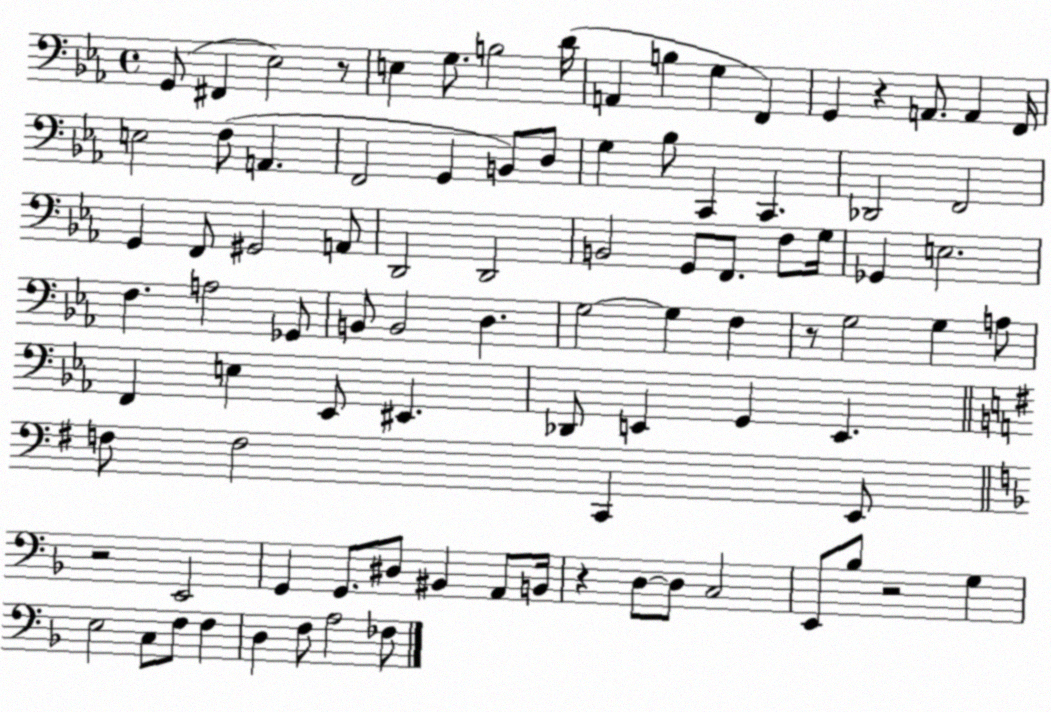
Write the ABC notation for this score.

X:1
T:
M:C
L:1/8
K:Eb clef=bass
(G,, ^F,,2 E,4) z | =E,2 G,3/2 =B,4 (D/2 | =A,,2 =B,2 G,2 F,,2) | G,,2 z2 =A,,3/2 =A,,2 F,,/2 |
=E,4 (F, =A,,3 | F,,4 G,,2 =B,,) D, | G,2 B, C,,2 C,,3 | _D,,4 F,,4 |
G,,2 F,, ^G,,4 =A,, | D,,4 D,,4 | =B,,4 G,, F,,3/2 F, G,/2 | _G,,2 =E,6 |
F,3 =A,4 _G,, | =B,, =B,,4 D,3 | G,4- G,2 F,2 | z G,4 G,2 =A, |
F,,2 =E,2 _E,, ^E,,3 | _D,, =E,,2 G,,2 =E,,3 ||
K:Em clef=bass
=F, =F,4 C,,2 E,, ||
K:F clef=bass
z4 E,,4 | G,,2 G,,3/2 ^D, ^B,,2 A,, =B,,/2 | z2 D,- D, C,4 | E,, B, z4 G,2 |
E,4 C, F, F,2 | D,2 F, A,4 _F, |]